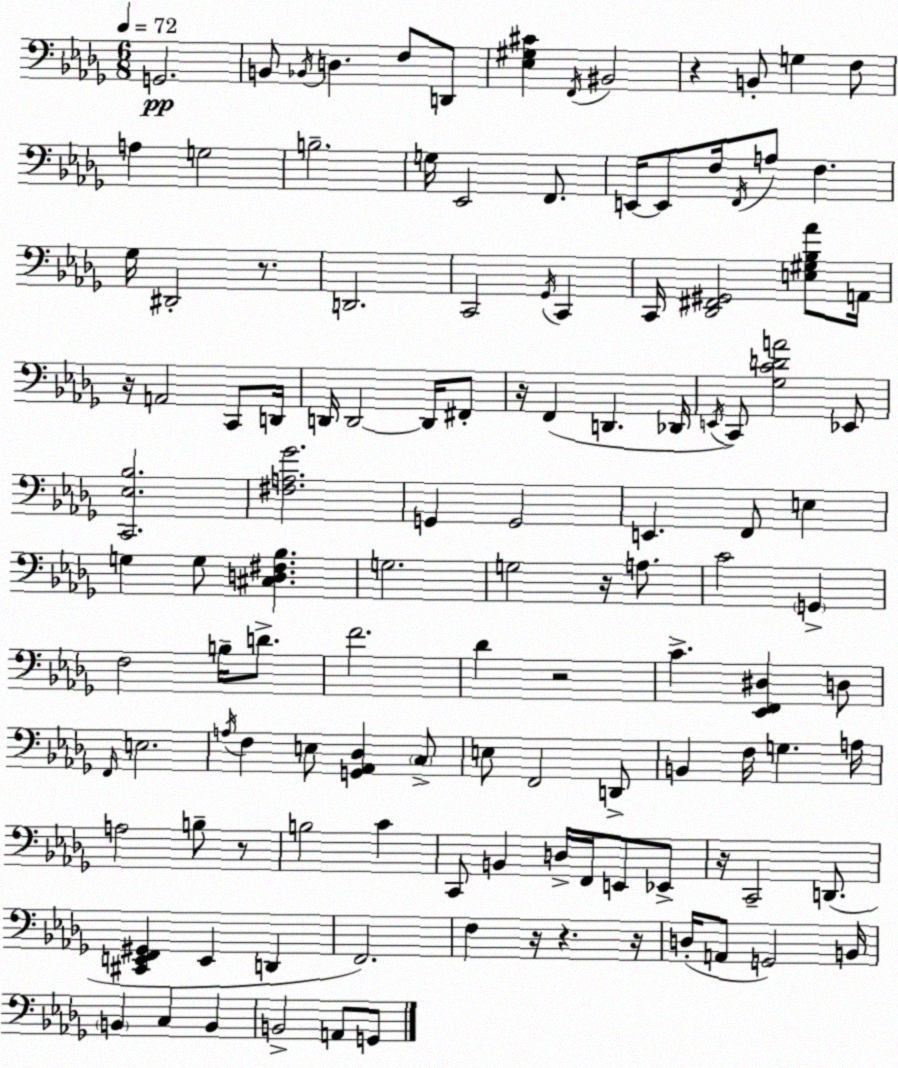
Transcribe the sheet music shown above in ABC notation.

X:1
T:
M:6/8
L:1/8
Q:1/4=72
K:Bbm clef=bass
!pp!=G,,6 | =B,, {/_B,,/2} =D,3 F, =D,, | [E,^G,^C]2 {/F,,/2} ^B,,4 | z2 .=B,, =G,2 F, |
=A,2 =G,4 | !tenuto!=B,6 | =G,/2 E,,4 F,,3/2 | =E,,/2- =E,, F,/2 {/F,,/2} =A, F,3 |
G,/2 .^D,,4 z3/2 | =D,,6 | C,,4 {/G,,/2} C,,2 | C,,/2 [D,,^F,,^G,,]4 [=E,^G,B,A] =A,,/2 |
z/2 =A,,4 C,, =D,,/2 | =D,,/2 =D,,4- =D,,/2 .^F,, | z/2 (F,,2 =D,,3 _D,,/2 | {/=E,,/2} C,,) [G,C=D=A]4 _E,, |
[C,,E,B,]6 | [^F,=A,G]6 | =G,,2 =G,,4 | =E,,3 F,, =E,2 |
=G,2 =G, [^C,=D,^F,B,]3 | =G,6 | =G,4 z/2 =A,3/2 | C4 !accent!=G,,2 |
F,4 !tenuto!=B,/2 !accent!=D3/2 | F6 | D2 z4 | !accent!C3 [E,,F,,^D,]2 =D, |
{F,,/2} =E,6 | {/=A,/2} F,2 =E, [=G,,_A,,D,]2 !accent!C, | =E, F,,4 !accent!=D,, | =B,,2 F,/2 =G,3 =A,/2 |
=A,4 !tenuto!=B, z | =B,4 C2 | C,, =B,,2 !accent!=D,/2 F,,/2 =E,, !accent!_E,, | z/2 !tenuto!C,,4 (=D,,3/2 |
[^C,,=E,,F,,^G,,]2 =E,,2 =D,,2 | F,,6) | F,2 z/2 z3 z/2 | (.=D,/2 =A,, =G,,4) =B,,/2 |
=B,,2 C,2 =B,,2 | !accent!=B,,4 =A,, =G,, |]